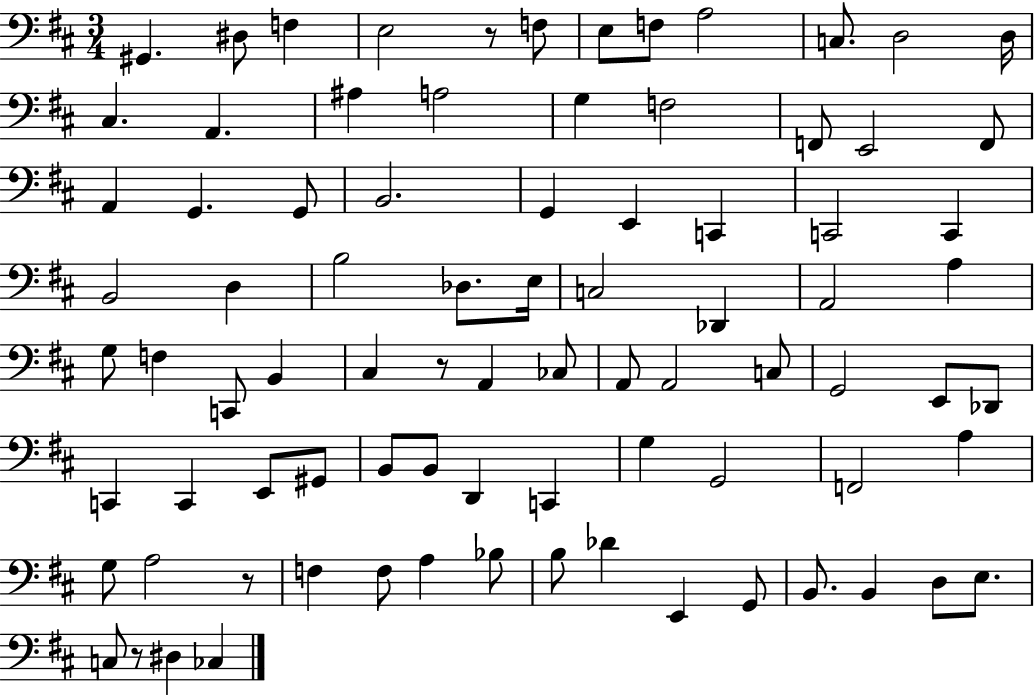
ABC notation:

X:1
T:
M:3/4
L:1/8
K:D clef=bass
^G,,3 ^D, =F,2 | E,4 z =F, | E, =F, A,4 | =C,3/2 D,4 D,/2 |
C,3 A,,3 | ^A,2 =A,4 | G,2 =F,4 | =F,, E,,4 =F,, |
A,,2 G,,3 G,, | B,,6 | G,,2 E,,2 =C,,2 | =C,,4 =C,,2 |
B,,4 D,2 | B,4 _D,3/2 E,/2 | =C,4 _D,,2 | A,,4 A,2 |
G, =F,2 =C,, B,,2 | C,2 z A,,2 _C, | A,, A,,4 =C, | G,,4 E,, _D,, |
=C,,2 =C,,2 E,, ^G,, | B,, B,, D,,2 =C,,2 | G,2 G,,4 | =F,,4 A,2 |
G, A,4 z | =F,2 =F, A,2 _B, | B, _D2 E,,2 G,, | B,,3/2 B,,2 D, E,3/2 |
=C, z ^D,2 _C,2 |]